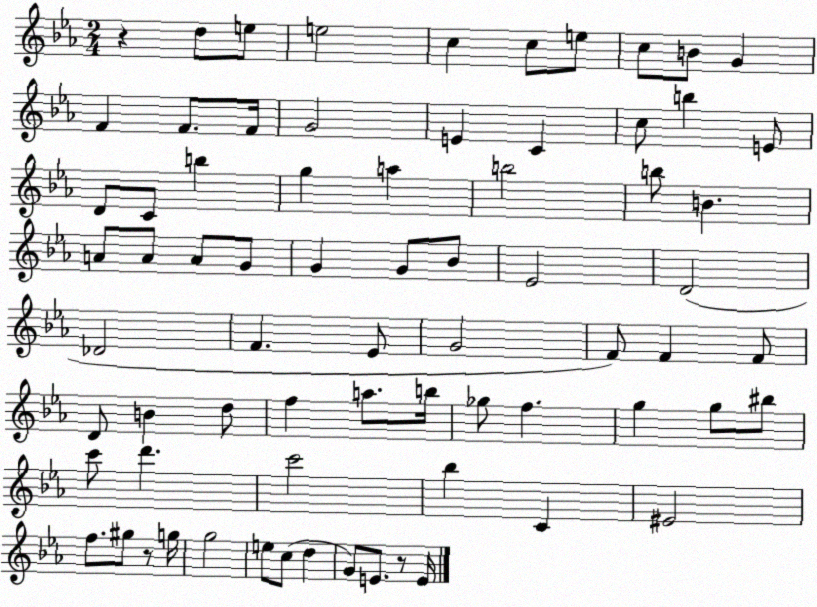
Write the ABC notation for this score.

X:1
T:
M:2/4
L:1/8
K:Eb
z2 d =e | =e4 | c2 c =e | c =B G2 |
F2 F3/2 F/2 | G4 | =E2 C2 | c =b2 =E |
D C =b2 | g2 =a2 | =b4 | =b =B3 |
=A =A =A G | G2 G B | E4 | (D4 |
_D4 | F3 E | G4 | F) F2 F |
D =B2 d | f2 =a3/2 =b/2 | _g f3 | g2 g ^b |
c' d'3 | c'4 | b2 C2 | ^E4 |
f3/2 ^g z =g/2 | g4 | =e (c d2 | G) =E3/2 z =E/2 |]